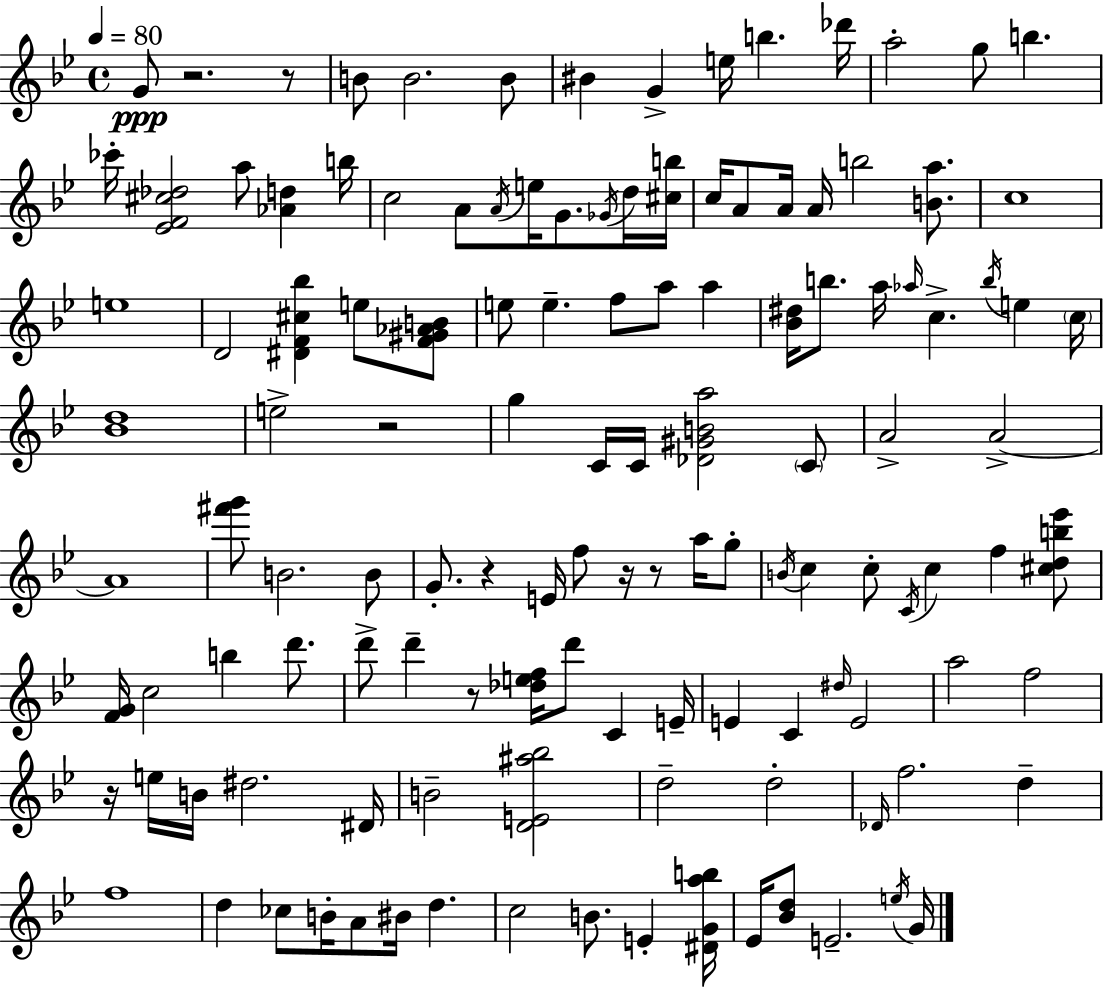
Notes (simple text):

G4/e R/h. R/e B4/e B4/h. B4/e B#4/q G4/q E5/s B5/q. Db6/s A5/h G5/e B5/q. Cb6/s [Eb4,F4,C#5,Db5]/h A5/e [Ab4,D5]/q B5/s C5/h A4/e {A4/s} E5/s G4/e. {Gb4/s} D5/s [C#5,B5]/s C5/s A4/e A4/s A4/s B5/h [B4,A5]/e. C5/w E5/w D4/h [D#4,F4,C#5,Bb5]/q E5/e [F4,G#4,Ab4,B4]/e E5/e E5/q. F5/e A5/e A5/q [Bb4,D#5]/s B5/e. A5/s {Ab5/s} C5/q. {B5/s} E5/q C5/s [Bb4,D5]/w E5/h R/h G5/q C4/s C4/s [Db4,G#4,B4,A5]/h C4/e A4/h A4/h A4/w [F#6,G6]/e B4/h. B4/e G4/e. R/q E4/s F5/e R/s R/e A5/s G5/e {B4/s} C5/q C5/e {C4/s} C5/q F5/q [C#5,D5,B5,Eb6]/e [F4,G4]/s C5/h B5/q D6/e. D6/e D6/q R/e [Db5,E5,F5]/s D6/e C4/q E4/s E4/q C4/q {D#5/s} E4/h A5/h F5/h R/s E5/s B4/s D#5/h. D#4/s B4/h [D4,E4,A#5,Bb5]/h D5/h D5/h {Db4/s} F5/h. D5/q F5/w D5/q Cb5/e B4/s A4/e B#4/s D5/q. C5/h B4/e. E4/q [D#4,G4,A5,B5]/s Eb4/s [Bb4,D5]/e E4/h. {E5/s} G4/s